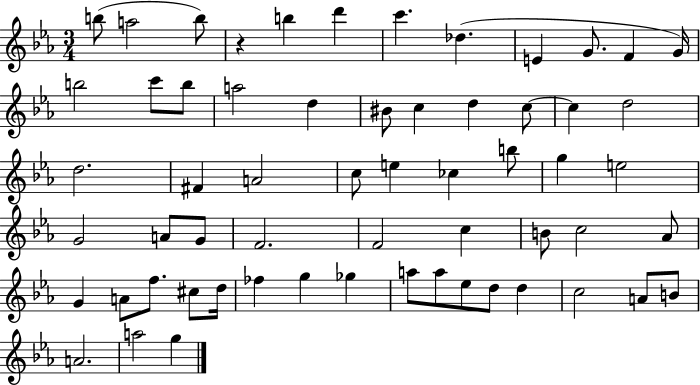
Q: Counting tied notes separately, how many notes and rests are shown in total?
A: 60